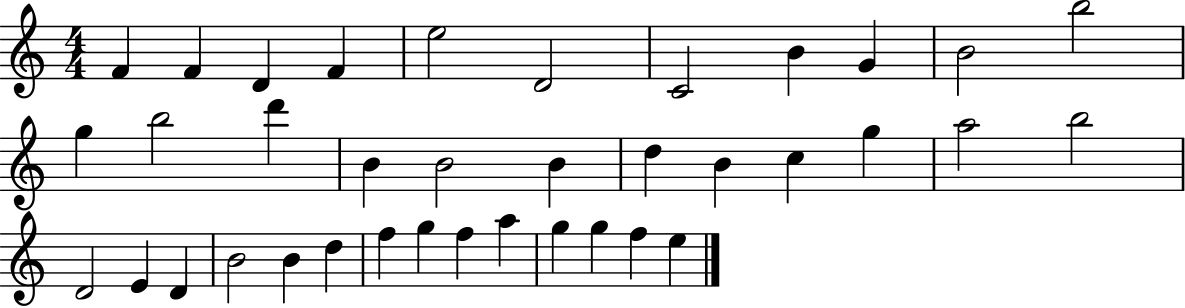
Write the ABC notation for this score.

X:1
T:
M:4/4
L:1/8
K:C
F2 F2 D2 F2 | e4 D4 | C4 B2 G2 | B4 b4 |
g2 b4 d'2 | B2 B4 B2 | d2 B2 c2 g2 | a4 b4 |
D4 E2 D2 | B4 B2 d2 | f2 g2 f2 a2 | g2 g2 f2 e2 |]